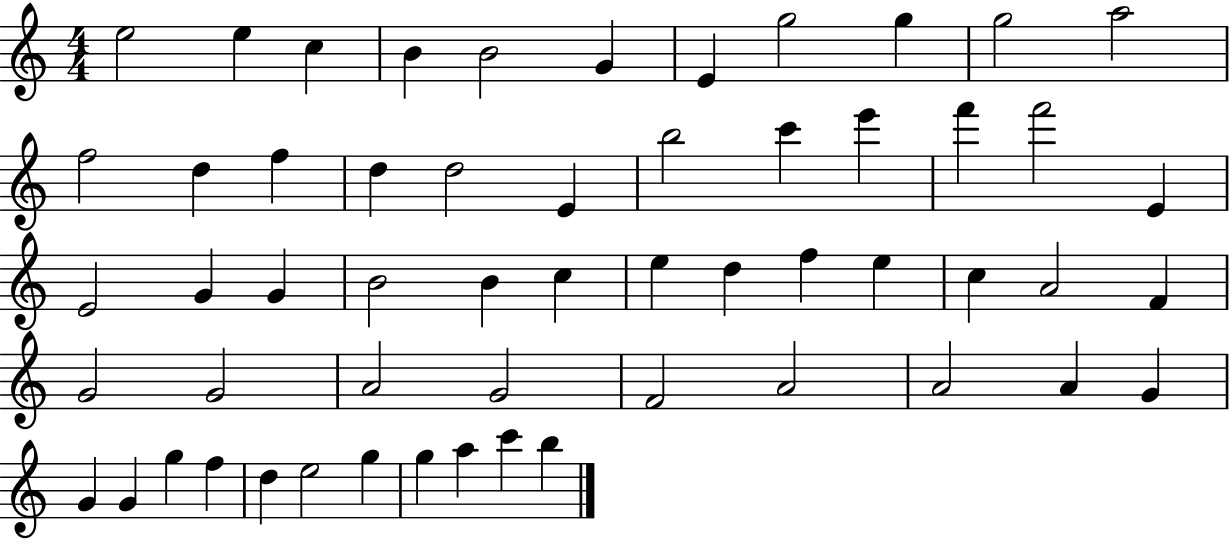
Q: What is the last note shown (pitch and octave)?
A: B5